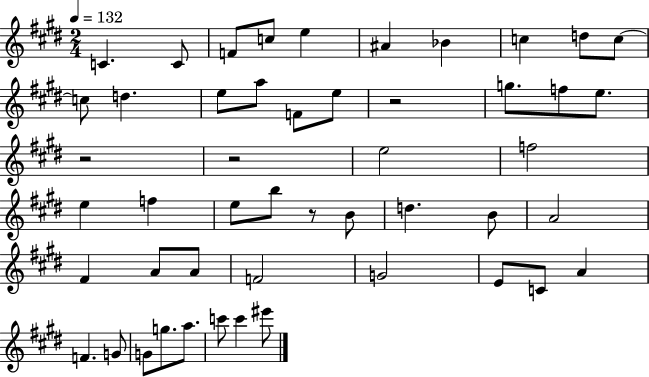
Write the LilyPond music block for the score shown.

{
  \clef treble
  \numericTimeSignature
  \time 2/4
  \key e \major
  \tempo 4 = 132
  c'4. c'8 | f'8 c''8 e''4 | ais'4 bes'4 | c''4 d''8 c''8~ | \break c''8 d''4. | e''8 a''8 f'8 e''8 | r2 | g''8. f''8 e''8. | \break r2 | r2 | e''2 | f''2 | \break e''4 f''4 | e''8 b''8 r8 b'8 | d''4. b'8 | a'2 | \break fis'4 a'8 a'8 | f'2 | g'2 | e'8 c'8 a'4 | \break f'4. g'8 | g'8 g''8. a''8. | c'''8 c'''4 eis'''8 | \bar "|."
}